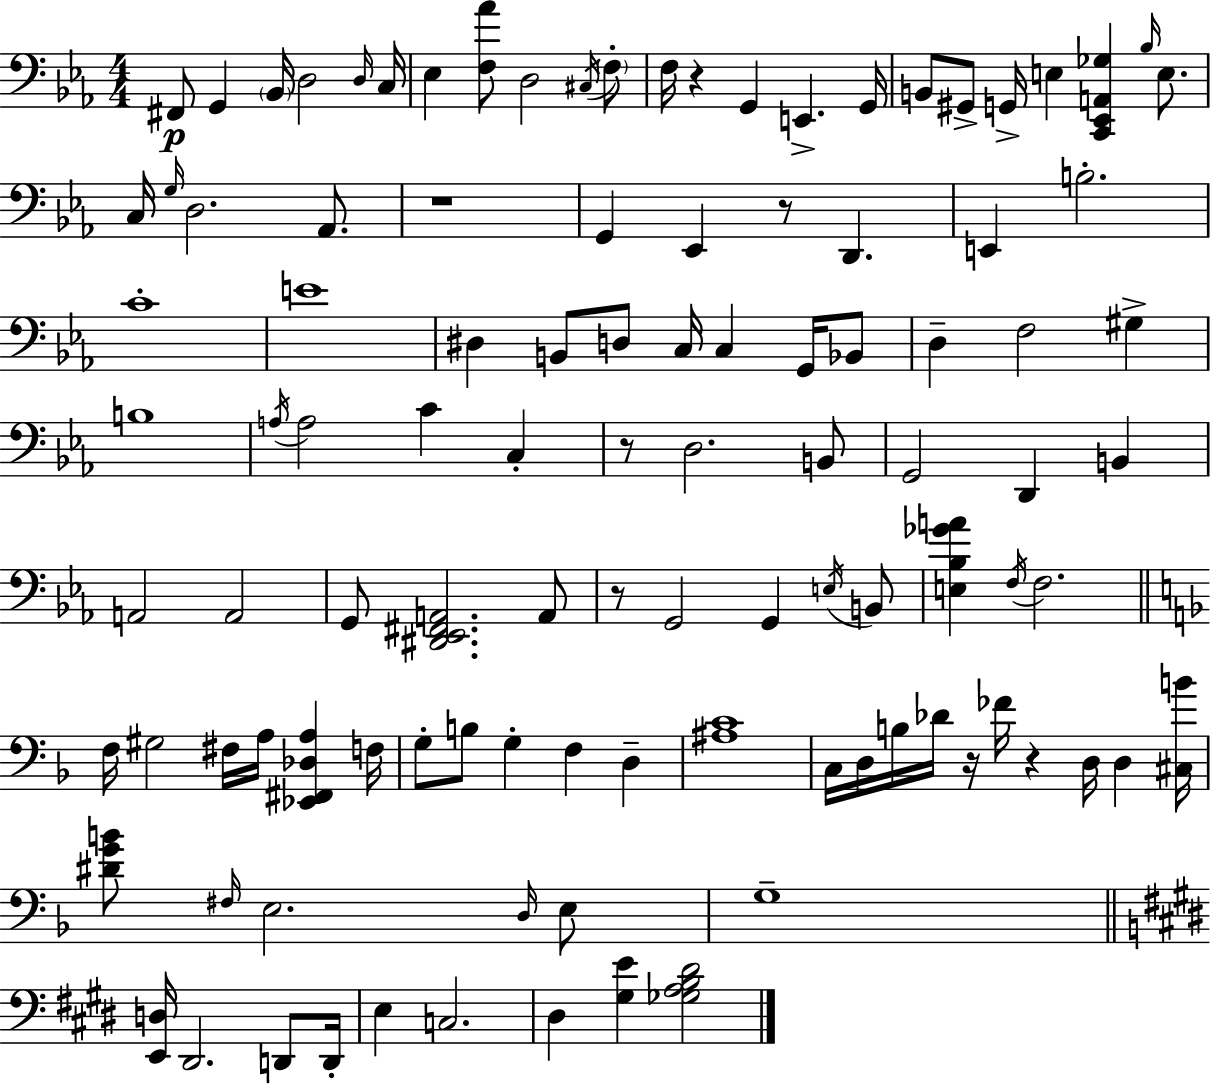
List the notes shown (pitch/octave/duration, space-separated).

F#2/e G2/q Bb2/s D3/h {D3/s} C3/s Eb3/q [F3,Ab4]/e D3/h {C#3/s} F3/e F3/s R/q G2/q E2/q. G2/s B2/e G#2/e G2/s E3/q [C2,Eb2,A2,Gb3]/q {Bb3/s} E3/e. C3/s {G3/s} D3/h. Ab2/e. R/w G2/q Eb2/q R/e D2/q. E2/q B3/h. C4/w E4/w D#3/q B2/e D3/e C3/s C3/q G2/s Bb2/e D3/q F3/h G#3/q B3/w {A3/s} A3/h C4/q C3/q R/e D3/h. B2/e G2/h D2/q B2/q A2/h A2/h G2/e [D#2,Eb2,F#2,A2]/h. A2/e R/e G2/h G2/q {E3/s} B2/e [E3,Bb3,Gb4,A4]/q {F3/s} F3/h. F3/s G#3/h F#3/s A3/s [Eb2,F#2,Db3,A3]/q F3/s G3/e B3/e G3/q F3/q D3/q [A#3,C4]/w C3/s D3/s B3/s Db4/s R/s Fb4/s R/q D3/s D3/q [C#3,B4]/s [D#4,G4,B4]/e {F#3/s} E3/h. {D3/s} E3/e G3/w [E2,D3]/s D#2/h. D2/e D2/s E3/q C3/h. D#3/q [G#3,E4]/q [Gb3,A3,B3,D#4]/h